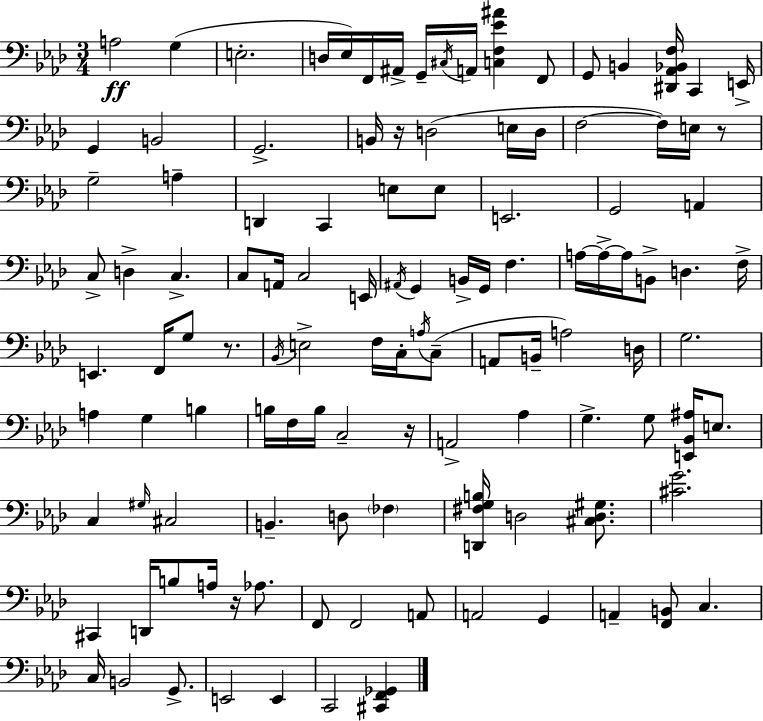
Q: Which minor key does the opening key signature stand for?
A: F minor